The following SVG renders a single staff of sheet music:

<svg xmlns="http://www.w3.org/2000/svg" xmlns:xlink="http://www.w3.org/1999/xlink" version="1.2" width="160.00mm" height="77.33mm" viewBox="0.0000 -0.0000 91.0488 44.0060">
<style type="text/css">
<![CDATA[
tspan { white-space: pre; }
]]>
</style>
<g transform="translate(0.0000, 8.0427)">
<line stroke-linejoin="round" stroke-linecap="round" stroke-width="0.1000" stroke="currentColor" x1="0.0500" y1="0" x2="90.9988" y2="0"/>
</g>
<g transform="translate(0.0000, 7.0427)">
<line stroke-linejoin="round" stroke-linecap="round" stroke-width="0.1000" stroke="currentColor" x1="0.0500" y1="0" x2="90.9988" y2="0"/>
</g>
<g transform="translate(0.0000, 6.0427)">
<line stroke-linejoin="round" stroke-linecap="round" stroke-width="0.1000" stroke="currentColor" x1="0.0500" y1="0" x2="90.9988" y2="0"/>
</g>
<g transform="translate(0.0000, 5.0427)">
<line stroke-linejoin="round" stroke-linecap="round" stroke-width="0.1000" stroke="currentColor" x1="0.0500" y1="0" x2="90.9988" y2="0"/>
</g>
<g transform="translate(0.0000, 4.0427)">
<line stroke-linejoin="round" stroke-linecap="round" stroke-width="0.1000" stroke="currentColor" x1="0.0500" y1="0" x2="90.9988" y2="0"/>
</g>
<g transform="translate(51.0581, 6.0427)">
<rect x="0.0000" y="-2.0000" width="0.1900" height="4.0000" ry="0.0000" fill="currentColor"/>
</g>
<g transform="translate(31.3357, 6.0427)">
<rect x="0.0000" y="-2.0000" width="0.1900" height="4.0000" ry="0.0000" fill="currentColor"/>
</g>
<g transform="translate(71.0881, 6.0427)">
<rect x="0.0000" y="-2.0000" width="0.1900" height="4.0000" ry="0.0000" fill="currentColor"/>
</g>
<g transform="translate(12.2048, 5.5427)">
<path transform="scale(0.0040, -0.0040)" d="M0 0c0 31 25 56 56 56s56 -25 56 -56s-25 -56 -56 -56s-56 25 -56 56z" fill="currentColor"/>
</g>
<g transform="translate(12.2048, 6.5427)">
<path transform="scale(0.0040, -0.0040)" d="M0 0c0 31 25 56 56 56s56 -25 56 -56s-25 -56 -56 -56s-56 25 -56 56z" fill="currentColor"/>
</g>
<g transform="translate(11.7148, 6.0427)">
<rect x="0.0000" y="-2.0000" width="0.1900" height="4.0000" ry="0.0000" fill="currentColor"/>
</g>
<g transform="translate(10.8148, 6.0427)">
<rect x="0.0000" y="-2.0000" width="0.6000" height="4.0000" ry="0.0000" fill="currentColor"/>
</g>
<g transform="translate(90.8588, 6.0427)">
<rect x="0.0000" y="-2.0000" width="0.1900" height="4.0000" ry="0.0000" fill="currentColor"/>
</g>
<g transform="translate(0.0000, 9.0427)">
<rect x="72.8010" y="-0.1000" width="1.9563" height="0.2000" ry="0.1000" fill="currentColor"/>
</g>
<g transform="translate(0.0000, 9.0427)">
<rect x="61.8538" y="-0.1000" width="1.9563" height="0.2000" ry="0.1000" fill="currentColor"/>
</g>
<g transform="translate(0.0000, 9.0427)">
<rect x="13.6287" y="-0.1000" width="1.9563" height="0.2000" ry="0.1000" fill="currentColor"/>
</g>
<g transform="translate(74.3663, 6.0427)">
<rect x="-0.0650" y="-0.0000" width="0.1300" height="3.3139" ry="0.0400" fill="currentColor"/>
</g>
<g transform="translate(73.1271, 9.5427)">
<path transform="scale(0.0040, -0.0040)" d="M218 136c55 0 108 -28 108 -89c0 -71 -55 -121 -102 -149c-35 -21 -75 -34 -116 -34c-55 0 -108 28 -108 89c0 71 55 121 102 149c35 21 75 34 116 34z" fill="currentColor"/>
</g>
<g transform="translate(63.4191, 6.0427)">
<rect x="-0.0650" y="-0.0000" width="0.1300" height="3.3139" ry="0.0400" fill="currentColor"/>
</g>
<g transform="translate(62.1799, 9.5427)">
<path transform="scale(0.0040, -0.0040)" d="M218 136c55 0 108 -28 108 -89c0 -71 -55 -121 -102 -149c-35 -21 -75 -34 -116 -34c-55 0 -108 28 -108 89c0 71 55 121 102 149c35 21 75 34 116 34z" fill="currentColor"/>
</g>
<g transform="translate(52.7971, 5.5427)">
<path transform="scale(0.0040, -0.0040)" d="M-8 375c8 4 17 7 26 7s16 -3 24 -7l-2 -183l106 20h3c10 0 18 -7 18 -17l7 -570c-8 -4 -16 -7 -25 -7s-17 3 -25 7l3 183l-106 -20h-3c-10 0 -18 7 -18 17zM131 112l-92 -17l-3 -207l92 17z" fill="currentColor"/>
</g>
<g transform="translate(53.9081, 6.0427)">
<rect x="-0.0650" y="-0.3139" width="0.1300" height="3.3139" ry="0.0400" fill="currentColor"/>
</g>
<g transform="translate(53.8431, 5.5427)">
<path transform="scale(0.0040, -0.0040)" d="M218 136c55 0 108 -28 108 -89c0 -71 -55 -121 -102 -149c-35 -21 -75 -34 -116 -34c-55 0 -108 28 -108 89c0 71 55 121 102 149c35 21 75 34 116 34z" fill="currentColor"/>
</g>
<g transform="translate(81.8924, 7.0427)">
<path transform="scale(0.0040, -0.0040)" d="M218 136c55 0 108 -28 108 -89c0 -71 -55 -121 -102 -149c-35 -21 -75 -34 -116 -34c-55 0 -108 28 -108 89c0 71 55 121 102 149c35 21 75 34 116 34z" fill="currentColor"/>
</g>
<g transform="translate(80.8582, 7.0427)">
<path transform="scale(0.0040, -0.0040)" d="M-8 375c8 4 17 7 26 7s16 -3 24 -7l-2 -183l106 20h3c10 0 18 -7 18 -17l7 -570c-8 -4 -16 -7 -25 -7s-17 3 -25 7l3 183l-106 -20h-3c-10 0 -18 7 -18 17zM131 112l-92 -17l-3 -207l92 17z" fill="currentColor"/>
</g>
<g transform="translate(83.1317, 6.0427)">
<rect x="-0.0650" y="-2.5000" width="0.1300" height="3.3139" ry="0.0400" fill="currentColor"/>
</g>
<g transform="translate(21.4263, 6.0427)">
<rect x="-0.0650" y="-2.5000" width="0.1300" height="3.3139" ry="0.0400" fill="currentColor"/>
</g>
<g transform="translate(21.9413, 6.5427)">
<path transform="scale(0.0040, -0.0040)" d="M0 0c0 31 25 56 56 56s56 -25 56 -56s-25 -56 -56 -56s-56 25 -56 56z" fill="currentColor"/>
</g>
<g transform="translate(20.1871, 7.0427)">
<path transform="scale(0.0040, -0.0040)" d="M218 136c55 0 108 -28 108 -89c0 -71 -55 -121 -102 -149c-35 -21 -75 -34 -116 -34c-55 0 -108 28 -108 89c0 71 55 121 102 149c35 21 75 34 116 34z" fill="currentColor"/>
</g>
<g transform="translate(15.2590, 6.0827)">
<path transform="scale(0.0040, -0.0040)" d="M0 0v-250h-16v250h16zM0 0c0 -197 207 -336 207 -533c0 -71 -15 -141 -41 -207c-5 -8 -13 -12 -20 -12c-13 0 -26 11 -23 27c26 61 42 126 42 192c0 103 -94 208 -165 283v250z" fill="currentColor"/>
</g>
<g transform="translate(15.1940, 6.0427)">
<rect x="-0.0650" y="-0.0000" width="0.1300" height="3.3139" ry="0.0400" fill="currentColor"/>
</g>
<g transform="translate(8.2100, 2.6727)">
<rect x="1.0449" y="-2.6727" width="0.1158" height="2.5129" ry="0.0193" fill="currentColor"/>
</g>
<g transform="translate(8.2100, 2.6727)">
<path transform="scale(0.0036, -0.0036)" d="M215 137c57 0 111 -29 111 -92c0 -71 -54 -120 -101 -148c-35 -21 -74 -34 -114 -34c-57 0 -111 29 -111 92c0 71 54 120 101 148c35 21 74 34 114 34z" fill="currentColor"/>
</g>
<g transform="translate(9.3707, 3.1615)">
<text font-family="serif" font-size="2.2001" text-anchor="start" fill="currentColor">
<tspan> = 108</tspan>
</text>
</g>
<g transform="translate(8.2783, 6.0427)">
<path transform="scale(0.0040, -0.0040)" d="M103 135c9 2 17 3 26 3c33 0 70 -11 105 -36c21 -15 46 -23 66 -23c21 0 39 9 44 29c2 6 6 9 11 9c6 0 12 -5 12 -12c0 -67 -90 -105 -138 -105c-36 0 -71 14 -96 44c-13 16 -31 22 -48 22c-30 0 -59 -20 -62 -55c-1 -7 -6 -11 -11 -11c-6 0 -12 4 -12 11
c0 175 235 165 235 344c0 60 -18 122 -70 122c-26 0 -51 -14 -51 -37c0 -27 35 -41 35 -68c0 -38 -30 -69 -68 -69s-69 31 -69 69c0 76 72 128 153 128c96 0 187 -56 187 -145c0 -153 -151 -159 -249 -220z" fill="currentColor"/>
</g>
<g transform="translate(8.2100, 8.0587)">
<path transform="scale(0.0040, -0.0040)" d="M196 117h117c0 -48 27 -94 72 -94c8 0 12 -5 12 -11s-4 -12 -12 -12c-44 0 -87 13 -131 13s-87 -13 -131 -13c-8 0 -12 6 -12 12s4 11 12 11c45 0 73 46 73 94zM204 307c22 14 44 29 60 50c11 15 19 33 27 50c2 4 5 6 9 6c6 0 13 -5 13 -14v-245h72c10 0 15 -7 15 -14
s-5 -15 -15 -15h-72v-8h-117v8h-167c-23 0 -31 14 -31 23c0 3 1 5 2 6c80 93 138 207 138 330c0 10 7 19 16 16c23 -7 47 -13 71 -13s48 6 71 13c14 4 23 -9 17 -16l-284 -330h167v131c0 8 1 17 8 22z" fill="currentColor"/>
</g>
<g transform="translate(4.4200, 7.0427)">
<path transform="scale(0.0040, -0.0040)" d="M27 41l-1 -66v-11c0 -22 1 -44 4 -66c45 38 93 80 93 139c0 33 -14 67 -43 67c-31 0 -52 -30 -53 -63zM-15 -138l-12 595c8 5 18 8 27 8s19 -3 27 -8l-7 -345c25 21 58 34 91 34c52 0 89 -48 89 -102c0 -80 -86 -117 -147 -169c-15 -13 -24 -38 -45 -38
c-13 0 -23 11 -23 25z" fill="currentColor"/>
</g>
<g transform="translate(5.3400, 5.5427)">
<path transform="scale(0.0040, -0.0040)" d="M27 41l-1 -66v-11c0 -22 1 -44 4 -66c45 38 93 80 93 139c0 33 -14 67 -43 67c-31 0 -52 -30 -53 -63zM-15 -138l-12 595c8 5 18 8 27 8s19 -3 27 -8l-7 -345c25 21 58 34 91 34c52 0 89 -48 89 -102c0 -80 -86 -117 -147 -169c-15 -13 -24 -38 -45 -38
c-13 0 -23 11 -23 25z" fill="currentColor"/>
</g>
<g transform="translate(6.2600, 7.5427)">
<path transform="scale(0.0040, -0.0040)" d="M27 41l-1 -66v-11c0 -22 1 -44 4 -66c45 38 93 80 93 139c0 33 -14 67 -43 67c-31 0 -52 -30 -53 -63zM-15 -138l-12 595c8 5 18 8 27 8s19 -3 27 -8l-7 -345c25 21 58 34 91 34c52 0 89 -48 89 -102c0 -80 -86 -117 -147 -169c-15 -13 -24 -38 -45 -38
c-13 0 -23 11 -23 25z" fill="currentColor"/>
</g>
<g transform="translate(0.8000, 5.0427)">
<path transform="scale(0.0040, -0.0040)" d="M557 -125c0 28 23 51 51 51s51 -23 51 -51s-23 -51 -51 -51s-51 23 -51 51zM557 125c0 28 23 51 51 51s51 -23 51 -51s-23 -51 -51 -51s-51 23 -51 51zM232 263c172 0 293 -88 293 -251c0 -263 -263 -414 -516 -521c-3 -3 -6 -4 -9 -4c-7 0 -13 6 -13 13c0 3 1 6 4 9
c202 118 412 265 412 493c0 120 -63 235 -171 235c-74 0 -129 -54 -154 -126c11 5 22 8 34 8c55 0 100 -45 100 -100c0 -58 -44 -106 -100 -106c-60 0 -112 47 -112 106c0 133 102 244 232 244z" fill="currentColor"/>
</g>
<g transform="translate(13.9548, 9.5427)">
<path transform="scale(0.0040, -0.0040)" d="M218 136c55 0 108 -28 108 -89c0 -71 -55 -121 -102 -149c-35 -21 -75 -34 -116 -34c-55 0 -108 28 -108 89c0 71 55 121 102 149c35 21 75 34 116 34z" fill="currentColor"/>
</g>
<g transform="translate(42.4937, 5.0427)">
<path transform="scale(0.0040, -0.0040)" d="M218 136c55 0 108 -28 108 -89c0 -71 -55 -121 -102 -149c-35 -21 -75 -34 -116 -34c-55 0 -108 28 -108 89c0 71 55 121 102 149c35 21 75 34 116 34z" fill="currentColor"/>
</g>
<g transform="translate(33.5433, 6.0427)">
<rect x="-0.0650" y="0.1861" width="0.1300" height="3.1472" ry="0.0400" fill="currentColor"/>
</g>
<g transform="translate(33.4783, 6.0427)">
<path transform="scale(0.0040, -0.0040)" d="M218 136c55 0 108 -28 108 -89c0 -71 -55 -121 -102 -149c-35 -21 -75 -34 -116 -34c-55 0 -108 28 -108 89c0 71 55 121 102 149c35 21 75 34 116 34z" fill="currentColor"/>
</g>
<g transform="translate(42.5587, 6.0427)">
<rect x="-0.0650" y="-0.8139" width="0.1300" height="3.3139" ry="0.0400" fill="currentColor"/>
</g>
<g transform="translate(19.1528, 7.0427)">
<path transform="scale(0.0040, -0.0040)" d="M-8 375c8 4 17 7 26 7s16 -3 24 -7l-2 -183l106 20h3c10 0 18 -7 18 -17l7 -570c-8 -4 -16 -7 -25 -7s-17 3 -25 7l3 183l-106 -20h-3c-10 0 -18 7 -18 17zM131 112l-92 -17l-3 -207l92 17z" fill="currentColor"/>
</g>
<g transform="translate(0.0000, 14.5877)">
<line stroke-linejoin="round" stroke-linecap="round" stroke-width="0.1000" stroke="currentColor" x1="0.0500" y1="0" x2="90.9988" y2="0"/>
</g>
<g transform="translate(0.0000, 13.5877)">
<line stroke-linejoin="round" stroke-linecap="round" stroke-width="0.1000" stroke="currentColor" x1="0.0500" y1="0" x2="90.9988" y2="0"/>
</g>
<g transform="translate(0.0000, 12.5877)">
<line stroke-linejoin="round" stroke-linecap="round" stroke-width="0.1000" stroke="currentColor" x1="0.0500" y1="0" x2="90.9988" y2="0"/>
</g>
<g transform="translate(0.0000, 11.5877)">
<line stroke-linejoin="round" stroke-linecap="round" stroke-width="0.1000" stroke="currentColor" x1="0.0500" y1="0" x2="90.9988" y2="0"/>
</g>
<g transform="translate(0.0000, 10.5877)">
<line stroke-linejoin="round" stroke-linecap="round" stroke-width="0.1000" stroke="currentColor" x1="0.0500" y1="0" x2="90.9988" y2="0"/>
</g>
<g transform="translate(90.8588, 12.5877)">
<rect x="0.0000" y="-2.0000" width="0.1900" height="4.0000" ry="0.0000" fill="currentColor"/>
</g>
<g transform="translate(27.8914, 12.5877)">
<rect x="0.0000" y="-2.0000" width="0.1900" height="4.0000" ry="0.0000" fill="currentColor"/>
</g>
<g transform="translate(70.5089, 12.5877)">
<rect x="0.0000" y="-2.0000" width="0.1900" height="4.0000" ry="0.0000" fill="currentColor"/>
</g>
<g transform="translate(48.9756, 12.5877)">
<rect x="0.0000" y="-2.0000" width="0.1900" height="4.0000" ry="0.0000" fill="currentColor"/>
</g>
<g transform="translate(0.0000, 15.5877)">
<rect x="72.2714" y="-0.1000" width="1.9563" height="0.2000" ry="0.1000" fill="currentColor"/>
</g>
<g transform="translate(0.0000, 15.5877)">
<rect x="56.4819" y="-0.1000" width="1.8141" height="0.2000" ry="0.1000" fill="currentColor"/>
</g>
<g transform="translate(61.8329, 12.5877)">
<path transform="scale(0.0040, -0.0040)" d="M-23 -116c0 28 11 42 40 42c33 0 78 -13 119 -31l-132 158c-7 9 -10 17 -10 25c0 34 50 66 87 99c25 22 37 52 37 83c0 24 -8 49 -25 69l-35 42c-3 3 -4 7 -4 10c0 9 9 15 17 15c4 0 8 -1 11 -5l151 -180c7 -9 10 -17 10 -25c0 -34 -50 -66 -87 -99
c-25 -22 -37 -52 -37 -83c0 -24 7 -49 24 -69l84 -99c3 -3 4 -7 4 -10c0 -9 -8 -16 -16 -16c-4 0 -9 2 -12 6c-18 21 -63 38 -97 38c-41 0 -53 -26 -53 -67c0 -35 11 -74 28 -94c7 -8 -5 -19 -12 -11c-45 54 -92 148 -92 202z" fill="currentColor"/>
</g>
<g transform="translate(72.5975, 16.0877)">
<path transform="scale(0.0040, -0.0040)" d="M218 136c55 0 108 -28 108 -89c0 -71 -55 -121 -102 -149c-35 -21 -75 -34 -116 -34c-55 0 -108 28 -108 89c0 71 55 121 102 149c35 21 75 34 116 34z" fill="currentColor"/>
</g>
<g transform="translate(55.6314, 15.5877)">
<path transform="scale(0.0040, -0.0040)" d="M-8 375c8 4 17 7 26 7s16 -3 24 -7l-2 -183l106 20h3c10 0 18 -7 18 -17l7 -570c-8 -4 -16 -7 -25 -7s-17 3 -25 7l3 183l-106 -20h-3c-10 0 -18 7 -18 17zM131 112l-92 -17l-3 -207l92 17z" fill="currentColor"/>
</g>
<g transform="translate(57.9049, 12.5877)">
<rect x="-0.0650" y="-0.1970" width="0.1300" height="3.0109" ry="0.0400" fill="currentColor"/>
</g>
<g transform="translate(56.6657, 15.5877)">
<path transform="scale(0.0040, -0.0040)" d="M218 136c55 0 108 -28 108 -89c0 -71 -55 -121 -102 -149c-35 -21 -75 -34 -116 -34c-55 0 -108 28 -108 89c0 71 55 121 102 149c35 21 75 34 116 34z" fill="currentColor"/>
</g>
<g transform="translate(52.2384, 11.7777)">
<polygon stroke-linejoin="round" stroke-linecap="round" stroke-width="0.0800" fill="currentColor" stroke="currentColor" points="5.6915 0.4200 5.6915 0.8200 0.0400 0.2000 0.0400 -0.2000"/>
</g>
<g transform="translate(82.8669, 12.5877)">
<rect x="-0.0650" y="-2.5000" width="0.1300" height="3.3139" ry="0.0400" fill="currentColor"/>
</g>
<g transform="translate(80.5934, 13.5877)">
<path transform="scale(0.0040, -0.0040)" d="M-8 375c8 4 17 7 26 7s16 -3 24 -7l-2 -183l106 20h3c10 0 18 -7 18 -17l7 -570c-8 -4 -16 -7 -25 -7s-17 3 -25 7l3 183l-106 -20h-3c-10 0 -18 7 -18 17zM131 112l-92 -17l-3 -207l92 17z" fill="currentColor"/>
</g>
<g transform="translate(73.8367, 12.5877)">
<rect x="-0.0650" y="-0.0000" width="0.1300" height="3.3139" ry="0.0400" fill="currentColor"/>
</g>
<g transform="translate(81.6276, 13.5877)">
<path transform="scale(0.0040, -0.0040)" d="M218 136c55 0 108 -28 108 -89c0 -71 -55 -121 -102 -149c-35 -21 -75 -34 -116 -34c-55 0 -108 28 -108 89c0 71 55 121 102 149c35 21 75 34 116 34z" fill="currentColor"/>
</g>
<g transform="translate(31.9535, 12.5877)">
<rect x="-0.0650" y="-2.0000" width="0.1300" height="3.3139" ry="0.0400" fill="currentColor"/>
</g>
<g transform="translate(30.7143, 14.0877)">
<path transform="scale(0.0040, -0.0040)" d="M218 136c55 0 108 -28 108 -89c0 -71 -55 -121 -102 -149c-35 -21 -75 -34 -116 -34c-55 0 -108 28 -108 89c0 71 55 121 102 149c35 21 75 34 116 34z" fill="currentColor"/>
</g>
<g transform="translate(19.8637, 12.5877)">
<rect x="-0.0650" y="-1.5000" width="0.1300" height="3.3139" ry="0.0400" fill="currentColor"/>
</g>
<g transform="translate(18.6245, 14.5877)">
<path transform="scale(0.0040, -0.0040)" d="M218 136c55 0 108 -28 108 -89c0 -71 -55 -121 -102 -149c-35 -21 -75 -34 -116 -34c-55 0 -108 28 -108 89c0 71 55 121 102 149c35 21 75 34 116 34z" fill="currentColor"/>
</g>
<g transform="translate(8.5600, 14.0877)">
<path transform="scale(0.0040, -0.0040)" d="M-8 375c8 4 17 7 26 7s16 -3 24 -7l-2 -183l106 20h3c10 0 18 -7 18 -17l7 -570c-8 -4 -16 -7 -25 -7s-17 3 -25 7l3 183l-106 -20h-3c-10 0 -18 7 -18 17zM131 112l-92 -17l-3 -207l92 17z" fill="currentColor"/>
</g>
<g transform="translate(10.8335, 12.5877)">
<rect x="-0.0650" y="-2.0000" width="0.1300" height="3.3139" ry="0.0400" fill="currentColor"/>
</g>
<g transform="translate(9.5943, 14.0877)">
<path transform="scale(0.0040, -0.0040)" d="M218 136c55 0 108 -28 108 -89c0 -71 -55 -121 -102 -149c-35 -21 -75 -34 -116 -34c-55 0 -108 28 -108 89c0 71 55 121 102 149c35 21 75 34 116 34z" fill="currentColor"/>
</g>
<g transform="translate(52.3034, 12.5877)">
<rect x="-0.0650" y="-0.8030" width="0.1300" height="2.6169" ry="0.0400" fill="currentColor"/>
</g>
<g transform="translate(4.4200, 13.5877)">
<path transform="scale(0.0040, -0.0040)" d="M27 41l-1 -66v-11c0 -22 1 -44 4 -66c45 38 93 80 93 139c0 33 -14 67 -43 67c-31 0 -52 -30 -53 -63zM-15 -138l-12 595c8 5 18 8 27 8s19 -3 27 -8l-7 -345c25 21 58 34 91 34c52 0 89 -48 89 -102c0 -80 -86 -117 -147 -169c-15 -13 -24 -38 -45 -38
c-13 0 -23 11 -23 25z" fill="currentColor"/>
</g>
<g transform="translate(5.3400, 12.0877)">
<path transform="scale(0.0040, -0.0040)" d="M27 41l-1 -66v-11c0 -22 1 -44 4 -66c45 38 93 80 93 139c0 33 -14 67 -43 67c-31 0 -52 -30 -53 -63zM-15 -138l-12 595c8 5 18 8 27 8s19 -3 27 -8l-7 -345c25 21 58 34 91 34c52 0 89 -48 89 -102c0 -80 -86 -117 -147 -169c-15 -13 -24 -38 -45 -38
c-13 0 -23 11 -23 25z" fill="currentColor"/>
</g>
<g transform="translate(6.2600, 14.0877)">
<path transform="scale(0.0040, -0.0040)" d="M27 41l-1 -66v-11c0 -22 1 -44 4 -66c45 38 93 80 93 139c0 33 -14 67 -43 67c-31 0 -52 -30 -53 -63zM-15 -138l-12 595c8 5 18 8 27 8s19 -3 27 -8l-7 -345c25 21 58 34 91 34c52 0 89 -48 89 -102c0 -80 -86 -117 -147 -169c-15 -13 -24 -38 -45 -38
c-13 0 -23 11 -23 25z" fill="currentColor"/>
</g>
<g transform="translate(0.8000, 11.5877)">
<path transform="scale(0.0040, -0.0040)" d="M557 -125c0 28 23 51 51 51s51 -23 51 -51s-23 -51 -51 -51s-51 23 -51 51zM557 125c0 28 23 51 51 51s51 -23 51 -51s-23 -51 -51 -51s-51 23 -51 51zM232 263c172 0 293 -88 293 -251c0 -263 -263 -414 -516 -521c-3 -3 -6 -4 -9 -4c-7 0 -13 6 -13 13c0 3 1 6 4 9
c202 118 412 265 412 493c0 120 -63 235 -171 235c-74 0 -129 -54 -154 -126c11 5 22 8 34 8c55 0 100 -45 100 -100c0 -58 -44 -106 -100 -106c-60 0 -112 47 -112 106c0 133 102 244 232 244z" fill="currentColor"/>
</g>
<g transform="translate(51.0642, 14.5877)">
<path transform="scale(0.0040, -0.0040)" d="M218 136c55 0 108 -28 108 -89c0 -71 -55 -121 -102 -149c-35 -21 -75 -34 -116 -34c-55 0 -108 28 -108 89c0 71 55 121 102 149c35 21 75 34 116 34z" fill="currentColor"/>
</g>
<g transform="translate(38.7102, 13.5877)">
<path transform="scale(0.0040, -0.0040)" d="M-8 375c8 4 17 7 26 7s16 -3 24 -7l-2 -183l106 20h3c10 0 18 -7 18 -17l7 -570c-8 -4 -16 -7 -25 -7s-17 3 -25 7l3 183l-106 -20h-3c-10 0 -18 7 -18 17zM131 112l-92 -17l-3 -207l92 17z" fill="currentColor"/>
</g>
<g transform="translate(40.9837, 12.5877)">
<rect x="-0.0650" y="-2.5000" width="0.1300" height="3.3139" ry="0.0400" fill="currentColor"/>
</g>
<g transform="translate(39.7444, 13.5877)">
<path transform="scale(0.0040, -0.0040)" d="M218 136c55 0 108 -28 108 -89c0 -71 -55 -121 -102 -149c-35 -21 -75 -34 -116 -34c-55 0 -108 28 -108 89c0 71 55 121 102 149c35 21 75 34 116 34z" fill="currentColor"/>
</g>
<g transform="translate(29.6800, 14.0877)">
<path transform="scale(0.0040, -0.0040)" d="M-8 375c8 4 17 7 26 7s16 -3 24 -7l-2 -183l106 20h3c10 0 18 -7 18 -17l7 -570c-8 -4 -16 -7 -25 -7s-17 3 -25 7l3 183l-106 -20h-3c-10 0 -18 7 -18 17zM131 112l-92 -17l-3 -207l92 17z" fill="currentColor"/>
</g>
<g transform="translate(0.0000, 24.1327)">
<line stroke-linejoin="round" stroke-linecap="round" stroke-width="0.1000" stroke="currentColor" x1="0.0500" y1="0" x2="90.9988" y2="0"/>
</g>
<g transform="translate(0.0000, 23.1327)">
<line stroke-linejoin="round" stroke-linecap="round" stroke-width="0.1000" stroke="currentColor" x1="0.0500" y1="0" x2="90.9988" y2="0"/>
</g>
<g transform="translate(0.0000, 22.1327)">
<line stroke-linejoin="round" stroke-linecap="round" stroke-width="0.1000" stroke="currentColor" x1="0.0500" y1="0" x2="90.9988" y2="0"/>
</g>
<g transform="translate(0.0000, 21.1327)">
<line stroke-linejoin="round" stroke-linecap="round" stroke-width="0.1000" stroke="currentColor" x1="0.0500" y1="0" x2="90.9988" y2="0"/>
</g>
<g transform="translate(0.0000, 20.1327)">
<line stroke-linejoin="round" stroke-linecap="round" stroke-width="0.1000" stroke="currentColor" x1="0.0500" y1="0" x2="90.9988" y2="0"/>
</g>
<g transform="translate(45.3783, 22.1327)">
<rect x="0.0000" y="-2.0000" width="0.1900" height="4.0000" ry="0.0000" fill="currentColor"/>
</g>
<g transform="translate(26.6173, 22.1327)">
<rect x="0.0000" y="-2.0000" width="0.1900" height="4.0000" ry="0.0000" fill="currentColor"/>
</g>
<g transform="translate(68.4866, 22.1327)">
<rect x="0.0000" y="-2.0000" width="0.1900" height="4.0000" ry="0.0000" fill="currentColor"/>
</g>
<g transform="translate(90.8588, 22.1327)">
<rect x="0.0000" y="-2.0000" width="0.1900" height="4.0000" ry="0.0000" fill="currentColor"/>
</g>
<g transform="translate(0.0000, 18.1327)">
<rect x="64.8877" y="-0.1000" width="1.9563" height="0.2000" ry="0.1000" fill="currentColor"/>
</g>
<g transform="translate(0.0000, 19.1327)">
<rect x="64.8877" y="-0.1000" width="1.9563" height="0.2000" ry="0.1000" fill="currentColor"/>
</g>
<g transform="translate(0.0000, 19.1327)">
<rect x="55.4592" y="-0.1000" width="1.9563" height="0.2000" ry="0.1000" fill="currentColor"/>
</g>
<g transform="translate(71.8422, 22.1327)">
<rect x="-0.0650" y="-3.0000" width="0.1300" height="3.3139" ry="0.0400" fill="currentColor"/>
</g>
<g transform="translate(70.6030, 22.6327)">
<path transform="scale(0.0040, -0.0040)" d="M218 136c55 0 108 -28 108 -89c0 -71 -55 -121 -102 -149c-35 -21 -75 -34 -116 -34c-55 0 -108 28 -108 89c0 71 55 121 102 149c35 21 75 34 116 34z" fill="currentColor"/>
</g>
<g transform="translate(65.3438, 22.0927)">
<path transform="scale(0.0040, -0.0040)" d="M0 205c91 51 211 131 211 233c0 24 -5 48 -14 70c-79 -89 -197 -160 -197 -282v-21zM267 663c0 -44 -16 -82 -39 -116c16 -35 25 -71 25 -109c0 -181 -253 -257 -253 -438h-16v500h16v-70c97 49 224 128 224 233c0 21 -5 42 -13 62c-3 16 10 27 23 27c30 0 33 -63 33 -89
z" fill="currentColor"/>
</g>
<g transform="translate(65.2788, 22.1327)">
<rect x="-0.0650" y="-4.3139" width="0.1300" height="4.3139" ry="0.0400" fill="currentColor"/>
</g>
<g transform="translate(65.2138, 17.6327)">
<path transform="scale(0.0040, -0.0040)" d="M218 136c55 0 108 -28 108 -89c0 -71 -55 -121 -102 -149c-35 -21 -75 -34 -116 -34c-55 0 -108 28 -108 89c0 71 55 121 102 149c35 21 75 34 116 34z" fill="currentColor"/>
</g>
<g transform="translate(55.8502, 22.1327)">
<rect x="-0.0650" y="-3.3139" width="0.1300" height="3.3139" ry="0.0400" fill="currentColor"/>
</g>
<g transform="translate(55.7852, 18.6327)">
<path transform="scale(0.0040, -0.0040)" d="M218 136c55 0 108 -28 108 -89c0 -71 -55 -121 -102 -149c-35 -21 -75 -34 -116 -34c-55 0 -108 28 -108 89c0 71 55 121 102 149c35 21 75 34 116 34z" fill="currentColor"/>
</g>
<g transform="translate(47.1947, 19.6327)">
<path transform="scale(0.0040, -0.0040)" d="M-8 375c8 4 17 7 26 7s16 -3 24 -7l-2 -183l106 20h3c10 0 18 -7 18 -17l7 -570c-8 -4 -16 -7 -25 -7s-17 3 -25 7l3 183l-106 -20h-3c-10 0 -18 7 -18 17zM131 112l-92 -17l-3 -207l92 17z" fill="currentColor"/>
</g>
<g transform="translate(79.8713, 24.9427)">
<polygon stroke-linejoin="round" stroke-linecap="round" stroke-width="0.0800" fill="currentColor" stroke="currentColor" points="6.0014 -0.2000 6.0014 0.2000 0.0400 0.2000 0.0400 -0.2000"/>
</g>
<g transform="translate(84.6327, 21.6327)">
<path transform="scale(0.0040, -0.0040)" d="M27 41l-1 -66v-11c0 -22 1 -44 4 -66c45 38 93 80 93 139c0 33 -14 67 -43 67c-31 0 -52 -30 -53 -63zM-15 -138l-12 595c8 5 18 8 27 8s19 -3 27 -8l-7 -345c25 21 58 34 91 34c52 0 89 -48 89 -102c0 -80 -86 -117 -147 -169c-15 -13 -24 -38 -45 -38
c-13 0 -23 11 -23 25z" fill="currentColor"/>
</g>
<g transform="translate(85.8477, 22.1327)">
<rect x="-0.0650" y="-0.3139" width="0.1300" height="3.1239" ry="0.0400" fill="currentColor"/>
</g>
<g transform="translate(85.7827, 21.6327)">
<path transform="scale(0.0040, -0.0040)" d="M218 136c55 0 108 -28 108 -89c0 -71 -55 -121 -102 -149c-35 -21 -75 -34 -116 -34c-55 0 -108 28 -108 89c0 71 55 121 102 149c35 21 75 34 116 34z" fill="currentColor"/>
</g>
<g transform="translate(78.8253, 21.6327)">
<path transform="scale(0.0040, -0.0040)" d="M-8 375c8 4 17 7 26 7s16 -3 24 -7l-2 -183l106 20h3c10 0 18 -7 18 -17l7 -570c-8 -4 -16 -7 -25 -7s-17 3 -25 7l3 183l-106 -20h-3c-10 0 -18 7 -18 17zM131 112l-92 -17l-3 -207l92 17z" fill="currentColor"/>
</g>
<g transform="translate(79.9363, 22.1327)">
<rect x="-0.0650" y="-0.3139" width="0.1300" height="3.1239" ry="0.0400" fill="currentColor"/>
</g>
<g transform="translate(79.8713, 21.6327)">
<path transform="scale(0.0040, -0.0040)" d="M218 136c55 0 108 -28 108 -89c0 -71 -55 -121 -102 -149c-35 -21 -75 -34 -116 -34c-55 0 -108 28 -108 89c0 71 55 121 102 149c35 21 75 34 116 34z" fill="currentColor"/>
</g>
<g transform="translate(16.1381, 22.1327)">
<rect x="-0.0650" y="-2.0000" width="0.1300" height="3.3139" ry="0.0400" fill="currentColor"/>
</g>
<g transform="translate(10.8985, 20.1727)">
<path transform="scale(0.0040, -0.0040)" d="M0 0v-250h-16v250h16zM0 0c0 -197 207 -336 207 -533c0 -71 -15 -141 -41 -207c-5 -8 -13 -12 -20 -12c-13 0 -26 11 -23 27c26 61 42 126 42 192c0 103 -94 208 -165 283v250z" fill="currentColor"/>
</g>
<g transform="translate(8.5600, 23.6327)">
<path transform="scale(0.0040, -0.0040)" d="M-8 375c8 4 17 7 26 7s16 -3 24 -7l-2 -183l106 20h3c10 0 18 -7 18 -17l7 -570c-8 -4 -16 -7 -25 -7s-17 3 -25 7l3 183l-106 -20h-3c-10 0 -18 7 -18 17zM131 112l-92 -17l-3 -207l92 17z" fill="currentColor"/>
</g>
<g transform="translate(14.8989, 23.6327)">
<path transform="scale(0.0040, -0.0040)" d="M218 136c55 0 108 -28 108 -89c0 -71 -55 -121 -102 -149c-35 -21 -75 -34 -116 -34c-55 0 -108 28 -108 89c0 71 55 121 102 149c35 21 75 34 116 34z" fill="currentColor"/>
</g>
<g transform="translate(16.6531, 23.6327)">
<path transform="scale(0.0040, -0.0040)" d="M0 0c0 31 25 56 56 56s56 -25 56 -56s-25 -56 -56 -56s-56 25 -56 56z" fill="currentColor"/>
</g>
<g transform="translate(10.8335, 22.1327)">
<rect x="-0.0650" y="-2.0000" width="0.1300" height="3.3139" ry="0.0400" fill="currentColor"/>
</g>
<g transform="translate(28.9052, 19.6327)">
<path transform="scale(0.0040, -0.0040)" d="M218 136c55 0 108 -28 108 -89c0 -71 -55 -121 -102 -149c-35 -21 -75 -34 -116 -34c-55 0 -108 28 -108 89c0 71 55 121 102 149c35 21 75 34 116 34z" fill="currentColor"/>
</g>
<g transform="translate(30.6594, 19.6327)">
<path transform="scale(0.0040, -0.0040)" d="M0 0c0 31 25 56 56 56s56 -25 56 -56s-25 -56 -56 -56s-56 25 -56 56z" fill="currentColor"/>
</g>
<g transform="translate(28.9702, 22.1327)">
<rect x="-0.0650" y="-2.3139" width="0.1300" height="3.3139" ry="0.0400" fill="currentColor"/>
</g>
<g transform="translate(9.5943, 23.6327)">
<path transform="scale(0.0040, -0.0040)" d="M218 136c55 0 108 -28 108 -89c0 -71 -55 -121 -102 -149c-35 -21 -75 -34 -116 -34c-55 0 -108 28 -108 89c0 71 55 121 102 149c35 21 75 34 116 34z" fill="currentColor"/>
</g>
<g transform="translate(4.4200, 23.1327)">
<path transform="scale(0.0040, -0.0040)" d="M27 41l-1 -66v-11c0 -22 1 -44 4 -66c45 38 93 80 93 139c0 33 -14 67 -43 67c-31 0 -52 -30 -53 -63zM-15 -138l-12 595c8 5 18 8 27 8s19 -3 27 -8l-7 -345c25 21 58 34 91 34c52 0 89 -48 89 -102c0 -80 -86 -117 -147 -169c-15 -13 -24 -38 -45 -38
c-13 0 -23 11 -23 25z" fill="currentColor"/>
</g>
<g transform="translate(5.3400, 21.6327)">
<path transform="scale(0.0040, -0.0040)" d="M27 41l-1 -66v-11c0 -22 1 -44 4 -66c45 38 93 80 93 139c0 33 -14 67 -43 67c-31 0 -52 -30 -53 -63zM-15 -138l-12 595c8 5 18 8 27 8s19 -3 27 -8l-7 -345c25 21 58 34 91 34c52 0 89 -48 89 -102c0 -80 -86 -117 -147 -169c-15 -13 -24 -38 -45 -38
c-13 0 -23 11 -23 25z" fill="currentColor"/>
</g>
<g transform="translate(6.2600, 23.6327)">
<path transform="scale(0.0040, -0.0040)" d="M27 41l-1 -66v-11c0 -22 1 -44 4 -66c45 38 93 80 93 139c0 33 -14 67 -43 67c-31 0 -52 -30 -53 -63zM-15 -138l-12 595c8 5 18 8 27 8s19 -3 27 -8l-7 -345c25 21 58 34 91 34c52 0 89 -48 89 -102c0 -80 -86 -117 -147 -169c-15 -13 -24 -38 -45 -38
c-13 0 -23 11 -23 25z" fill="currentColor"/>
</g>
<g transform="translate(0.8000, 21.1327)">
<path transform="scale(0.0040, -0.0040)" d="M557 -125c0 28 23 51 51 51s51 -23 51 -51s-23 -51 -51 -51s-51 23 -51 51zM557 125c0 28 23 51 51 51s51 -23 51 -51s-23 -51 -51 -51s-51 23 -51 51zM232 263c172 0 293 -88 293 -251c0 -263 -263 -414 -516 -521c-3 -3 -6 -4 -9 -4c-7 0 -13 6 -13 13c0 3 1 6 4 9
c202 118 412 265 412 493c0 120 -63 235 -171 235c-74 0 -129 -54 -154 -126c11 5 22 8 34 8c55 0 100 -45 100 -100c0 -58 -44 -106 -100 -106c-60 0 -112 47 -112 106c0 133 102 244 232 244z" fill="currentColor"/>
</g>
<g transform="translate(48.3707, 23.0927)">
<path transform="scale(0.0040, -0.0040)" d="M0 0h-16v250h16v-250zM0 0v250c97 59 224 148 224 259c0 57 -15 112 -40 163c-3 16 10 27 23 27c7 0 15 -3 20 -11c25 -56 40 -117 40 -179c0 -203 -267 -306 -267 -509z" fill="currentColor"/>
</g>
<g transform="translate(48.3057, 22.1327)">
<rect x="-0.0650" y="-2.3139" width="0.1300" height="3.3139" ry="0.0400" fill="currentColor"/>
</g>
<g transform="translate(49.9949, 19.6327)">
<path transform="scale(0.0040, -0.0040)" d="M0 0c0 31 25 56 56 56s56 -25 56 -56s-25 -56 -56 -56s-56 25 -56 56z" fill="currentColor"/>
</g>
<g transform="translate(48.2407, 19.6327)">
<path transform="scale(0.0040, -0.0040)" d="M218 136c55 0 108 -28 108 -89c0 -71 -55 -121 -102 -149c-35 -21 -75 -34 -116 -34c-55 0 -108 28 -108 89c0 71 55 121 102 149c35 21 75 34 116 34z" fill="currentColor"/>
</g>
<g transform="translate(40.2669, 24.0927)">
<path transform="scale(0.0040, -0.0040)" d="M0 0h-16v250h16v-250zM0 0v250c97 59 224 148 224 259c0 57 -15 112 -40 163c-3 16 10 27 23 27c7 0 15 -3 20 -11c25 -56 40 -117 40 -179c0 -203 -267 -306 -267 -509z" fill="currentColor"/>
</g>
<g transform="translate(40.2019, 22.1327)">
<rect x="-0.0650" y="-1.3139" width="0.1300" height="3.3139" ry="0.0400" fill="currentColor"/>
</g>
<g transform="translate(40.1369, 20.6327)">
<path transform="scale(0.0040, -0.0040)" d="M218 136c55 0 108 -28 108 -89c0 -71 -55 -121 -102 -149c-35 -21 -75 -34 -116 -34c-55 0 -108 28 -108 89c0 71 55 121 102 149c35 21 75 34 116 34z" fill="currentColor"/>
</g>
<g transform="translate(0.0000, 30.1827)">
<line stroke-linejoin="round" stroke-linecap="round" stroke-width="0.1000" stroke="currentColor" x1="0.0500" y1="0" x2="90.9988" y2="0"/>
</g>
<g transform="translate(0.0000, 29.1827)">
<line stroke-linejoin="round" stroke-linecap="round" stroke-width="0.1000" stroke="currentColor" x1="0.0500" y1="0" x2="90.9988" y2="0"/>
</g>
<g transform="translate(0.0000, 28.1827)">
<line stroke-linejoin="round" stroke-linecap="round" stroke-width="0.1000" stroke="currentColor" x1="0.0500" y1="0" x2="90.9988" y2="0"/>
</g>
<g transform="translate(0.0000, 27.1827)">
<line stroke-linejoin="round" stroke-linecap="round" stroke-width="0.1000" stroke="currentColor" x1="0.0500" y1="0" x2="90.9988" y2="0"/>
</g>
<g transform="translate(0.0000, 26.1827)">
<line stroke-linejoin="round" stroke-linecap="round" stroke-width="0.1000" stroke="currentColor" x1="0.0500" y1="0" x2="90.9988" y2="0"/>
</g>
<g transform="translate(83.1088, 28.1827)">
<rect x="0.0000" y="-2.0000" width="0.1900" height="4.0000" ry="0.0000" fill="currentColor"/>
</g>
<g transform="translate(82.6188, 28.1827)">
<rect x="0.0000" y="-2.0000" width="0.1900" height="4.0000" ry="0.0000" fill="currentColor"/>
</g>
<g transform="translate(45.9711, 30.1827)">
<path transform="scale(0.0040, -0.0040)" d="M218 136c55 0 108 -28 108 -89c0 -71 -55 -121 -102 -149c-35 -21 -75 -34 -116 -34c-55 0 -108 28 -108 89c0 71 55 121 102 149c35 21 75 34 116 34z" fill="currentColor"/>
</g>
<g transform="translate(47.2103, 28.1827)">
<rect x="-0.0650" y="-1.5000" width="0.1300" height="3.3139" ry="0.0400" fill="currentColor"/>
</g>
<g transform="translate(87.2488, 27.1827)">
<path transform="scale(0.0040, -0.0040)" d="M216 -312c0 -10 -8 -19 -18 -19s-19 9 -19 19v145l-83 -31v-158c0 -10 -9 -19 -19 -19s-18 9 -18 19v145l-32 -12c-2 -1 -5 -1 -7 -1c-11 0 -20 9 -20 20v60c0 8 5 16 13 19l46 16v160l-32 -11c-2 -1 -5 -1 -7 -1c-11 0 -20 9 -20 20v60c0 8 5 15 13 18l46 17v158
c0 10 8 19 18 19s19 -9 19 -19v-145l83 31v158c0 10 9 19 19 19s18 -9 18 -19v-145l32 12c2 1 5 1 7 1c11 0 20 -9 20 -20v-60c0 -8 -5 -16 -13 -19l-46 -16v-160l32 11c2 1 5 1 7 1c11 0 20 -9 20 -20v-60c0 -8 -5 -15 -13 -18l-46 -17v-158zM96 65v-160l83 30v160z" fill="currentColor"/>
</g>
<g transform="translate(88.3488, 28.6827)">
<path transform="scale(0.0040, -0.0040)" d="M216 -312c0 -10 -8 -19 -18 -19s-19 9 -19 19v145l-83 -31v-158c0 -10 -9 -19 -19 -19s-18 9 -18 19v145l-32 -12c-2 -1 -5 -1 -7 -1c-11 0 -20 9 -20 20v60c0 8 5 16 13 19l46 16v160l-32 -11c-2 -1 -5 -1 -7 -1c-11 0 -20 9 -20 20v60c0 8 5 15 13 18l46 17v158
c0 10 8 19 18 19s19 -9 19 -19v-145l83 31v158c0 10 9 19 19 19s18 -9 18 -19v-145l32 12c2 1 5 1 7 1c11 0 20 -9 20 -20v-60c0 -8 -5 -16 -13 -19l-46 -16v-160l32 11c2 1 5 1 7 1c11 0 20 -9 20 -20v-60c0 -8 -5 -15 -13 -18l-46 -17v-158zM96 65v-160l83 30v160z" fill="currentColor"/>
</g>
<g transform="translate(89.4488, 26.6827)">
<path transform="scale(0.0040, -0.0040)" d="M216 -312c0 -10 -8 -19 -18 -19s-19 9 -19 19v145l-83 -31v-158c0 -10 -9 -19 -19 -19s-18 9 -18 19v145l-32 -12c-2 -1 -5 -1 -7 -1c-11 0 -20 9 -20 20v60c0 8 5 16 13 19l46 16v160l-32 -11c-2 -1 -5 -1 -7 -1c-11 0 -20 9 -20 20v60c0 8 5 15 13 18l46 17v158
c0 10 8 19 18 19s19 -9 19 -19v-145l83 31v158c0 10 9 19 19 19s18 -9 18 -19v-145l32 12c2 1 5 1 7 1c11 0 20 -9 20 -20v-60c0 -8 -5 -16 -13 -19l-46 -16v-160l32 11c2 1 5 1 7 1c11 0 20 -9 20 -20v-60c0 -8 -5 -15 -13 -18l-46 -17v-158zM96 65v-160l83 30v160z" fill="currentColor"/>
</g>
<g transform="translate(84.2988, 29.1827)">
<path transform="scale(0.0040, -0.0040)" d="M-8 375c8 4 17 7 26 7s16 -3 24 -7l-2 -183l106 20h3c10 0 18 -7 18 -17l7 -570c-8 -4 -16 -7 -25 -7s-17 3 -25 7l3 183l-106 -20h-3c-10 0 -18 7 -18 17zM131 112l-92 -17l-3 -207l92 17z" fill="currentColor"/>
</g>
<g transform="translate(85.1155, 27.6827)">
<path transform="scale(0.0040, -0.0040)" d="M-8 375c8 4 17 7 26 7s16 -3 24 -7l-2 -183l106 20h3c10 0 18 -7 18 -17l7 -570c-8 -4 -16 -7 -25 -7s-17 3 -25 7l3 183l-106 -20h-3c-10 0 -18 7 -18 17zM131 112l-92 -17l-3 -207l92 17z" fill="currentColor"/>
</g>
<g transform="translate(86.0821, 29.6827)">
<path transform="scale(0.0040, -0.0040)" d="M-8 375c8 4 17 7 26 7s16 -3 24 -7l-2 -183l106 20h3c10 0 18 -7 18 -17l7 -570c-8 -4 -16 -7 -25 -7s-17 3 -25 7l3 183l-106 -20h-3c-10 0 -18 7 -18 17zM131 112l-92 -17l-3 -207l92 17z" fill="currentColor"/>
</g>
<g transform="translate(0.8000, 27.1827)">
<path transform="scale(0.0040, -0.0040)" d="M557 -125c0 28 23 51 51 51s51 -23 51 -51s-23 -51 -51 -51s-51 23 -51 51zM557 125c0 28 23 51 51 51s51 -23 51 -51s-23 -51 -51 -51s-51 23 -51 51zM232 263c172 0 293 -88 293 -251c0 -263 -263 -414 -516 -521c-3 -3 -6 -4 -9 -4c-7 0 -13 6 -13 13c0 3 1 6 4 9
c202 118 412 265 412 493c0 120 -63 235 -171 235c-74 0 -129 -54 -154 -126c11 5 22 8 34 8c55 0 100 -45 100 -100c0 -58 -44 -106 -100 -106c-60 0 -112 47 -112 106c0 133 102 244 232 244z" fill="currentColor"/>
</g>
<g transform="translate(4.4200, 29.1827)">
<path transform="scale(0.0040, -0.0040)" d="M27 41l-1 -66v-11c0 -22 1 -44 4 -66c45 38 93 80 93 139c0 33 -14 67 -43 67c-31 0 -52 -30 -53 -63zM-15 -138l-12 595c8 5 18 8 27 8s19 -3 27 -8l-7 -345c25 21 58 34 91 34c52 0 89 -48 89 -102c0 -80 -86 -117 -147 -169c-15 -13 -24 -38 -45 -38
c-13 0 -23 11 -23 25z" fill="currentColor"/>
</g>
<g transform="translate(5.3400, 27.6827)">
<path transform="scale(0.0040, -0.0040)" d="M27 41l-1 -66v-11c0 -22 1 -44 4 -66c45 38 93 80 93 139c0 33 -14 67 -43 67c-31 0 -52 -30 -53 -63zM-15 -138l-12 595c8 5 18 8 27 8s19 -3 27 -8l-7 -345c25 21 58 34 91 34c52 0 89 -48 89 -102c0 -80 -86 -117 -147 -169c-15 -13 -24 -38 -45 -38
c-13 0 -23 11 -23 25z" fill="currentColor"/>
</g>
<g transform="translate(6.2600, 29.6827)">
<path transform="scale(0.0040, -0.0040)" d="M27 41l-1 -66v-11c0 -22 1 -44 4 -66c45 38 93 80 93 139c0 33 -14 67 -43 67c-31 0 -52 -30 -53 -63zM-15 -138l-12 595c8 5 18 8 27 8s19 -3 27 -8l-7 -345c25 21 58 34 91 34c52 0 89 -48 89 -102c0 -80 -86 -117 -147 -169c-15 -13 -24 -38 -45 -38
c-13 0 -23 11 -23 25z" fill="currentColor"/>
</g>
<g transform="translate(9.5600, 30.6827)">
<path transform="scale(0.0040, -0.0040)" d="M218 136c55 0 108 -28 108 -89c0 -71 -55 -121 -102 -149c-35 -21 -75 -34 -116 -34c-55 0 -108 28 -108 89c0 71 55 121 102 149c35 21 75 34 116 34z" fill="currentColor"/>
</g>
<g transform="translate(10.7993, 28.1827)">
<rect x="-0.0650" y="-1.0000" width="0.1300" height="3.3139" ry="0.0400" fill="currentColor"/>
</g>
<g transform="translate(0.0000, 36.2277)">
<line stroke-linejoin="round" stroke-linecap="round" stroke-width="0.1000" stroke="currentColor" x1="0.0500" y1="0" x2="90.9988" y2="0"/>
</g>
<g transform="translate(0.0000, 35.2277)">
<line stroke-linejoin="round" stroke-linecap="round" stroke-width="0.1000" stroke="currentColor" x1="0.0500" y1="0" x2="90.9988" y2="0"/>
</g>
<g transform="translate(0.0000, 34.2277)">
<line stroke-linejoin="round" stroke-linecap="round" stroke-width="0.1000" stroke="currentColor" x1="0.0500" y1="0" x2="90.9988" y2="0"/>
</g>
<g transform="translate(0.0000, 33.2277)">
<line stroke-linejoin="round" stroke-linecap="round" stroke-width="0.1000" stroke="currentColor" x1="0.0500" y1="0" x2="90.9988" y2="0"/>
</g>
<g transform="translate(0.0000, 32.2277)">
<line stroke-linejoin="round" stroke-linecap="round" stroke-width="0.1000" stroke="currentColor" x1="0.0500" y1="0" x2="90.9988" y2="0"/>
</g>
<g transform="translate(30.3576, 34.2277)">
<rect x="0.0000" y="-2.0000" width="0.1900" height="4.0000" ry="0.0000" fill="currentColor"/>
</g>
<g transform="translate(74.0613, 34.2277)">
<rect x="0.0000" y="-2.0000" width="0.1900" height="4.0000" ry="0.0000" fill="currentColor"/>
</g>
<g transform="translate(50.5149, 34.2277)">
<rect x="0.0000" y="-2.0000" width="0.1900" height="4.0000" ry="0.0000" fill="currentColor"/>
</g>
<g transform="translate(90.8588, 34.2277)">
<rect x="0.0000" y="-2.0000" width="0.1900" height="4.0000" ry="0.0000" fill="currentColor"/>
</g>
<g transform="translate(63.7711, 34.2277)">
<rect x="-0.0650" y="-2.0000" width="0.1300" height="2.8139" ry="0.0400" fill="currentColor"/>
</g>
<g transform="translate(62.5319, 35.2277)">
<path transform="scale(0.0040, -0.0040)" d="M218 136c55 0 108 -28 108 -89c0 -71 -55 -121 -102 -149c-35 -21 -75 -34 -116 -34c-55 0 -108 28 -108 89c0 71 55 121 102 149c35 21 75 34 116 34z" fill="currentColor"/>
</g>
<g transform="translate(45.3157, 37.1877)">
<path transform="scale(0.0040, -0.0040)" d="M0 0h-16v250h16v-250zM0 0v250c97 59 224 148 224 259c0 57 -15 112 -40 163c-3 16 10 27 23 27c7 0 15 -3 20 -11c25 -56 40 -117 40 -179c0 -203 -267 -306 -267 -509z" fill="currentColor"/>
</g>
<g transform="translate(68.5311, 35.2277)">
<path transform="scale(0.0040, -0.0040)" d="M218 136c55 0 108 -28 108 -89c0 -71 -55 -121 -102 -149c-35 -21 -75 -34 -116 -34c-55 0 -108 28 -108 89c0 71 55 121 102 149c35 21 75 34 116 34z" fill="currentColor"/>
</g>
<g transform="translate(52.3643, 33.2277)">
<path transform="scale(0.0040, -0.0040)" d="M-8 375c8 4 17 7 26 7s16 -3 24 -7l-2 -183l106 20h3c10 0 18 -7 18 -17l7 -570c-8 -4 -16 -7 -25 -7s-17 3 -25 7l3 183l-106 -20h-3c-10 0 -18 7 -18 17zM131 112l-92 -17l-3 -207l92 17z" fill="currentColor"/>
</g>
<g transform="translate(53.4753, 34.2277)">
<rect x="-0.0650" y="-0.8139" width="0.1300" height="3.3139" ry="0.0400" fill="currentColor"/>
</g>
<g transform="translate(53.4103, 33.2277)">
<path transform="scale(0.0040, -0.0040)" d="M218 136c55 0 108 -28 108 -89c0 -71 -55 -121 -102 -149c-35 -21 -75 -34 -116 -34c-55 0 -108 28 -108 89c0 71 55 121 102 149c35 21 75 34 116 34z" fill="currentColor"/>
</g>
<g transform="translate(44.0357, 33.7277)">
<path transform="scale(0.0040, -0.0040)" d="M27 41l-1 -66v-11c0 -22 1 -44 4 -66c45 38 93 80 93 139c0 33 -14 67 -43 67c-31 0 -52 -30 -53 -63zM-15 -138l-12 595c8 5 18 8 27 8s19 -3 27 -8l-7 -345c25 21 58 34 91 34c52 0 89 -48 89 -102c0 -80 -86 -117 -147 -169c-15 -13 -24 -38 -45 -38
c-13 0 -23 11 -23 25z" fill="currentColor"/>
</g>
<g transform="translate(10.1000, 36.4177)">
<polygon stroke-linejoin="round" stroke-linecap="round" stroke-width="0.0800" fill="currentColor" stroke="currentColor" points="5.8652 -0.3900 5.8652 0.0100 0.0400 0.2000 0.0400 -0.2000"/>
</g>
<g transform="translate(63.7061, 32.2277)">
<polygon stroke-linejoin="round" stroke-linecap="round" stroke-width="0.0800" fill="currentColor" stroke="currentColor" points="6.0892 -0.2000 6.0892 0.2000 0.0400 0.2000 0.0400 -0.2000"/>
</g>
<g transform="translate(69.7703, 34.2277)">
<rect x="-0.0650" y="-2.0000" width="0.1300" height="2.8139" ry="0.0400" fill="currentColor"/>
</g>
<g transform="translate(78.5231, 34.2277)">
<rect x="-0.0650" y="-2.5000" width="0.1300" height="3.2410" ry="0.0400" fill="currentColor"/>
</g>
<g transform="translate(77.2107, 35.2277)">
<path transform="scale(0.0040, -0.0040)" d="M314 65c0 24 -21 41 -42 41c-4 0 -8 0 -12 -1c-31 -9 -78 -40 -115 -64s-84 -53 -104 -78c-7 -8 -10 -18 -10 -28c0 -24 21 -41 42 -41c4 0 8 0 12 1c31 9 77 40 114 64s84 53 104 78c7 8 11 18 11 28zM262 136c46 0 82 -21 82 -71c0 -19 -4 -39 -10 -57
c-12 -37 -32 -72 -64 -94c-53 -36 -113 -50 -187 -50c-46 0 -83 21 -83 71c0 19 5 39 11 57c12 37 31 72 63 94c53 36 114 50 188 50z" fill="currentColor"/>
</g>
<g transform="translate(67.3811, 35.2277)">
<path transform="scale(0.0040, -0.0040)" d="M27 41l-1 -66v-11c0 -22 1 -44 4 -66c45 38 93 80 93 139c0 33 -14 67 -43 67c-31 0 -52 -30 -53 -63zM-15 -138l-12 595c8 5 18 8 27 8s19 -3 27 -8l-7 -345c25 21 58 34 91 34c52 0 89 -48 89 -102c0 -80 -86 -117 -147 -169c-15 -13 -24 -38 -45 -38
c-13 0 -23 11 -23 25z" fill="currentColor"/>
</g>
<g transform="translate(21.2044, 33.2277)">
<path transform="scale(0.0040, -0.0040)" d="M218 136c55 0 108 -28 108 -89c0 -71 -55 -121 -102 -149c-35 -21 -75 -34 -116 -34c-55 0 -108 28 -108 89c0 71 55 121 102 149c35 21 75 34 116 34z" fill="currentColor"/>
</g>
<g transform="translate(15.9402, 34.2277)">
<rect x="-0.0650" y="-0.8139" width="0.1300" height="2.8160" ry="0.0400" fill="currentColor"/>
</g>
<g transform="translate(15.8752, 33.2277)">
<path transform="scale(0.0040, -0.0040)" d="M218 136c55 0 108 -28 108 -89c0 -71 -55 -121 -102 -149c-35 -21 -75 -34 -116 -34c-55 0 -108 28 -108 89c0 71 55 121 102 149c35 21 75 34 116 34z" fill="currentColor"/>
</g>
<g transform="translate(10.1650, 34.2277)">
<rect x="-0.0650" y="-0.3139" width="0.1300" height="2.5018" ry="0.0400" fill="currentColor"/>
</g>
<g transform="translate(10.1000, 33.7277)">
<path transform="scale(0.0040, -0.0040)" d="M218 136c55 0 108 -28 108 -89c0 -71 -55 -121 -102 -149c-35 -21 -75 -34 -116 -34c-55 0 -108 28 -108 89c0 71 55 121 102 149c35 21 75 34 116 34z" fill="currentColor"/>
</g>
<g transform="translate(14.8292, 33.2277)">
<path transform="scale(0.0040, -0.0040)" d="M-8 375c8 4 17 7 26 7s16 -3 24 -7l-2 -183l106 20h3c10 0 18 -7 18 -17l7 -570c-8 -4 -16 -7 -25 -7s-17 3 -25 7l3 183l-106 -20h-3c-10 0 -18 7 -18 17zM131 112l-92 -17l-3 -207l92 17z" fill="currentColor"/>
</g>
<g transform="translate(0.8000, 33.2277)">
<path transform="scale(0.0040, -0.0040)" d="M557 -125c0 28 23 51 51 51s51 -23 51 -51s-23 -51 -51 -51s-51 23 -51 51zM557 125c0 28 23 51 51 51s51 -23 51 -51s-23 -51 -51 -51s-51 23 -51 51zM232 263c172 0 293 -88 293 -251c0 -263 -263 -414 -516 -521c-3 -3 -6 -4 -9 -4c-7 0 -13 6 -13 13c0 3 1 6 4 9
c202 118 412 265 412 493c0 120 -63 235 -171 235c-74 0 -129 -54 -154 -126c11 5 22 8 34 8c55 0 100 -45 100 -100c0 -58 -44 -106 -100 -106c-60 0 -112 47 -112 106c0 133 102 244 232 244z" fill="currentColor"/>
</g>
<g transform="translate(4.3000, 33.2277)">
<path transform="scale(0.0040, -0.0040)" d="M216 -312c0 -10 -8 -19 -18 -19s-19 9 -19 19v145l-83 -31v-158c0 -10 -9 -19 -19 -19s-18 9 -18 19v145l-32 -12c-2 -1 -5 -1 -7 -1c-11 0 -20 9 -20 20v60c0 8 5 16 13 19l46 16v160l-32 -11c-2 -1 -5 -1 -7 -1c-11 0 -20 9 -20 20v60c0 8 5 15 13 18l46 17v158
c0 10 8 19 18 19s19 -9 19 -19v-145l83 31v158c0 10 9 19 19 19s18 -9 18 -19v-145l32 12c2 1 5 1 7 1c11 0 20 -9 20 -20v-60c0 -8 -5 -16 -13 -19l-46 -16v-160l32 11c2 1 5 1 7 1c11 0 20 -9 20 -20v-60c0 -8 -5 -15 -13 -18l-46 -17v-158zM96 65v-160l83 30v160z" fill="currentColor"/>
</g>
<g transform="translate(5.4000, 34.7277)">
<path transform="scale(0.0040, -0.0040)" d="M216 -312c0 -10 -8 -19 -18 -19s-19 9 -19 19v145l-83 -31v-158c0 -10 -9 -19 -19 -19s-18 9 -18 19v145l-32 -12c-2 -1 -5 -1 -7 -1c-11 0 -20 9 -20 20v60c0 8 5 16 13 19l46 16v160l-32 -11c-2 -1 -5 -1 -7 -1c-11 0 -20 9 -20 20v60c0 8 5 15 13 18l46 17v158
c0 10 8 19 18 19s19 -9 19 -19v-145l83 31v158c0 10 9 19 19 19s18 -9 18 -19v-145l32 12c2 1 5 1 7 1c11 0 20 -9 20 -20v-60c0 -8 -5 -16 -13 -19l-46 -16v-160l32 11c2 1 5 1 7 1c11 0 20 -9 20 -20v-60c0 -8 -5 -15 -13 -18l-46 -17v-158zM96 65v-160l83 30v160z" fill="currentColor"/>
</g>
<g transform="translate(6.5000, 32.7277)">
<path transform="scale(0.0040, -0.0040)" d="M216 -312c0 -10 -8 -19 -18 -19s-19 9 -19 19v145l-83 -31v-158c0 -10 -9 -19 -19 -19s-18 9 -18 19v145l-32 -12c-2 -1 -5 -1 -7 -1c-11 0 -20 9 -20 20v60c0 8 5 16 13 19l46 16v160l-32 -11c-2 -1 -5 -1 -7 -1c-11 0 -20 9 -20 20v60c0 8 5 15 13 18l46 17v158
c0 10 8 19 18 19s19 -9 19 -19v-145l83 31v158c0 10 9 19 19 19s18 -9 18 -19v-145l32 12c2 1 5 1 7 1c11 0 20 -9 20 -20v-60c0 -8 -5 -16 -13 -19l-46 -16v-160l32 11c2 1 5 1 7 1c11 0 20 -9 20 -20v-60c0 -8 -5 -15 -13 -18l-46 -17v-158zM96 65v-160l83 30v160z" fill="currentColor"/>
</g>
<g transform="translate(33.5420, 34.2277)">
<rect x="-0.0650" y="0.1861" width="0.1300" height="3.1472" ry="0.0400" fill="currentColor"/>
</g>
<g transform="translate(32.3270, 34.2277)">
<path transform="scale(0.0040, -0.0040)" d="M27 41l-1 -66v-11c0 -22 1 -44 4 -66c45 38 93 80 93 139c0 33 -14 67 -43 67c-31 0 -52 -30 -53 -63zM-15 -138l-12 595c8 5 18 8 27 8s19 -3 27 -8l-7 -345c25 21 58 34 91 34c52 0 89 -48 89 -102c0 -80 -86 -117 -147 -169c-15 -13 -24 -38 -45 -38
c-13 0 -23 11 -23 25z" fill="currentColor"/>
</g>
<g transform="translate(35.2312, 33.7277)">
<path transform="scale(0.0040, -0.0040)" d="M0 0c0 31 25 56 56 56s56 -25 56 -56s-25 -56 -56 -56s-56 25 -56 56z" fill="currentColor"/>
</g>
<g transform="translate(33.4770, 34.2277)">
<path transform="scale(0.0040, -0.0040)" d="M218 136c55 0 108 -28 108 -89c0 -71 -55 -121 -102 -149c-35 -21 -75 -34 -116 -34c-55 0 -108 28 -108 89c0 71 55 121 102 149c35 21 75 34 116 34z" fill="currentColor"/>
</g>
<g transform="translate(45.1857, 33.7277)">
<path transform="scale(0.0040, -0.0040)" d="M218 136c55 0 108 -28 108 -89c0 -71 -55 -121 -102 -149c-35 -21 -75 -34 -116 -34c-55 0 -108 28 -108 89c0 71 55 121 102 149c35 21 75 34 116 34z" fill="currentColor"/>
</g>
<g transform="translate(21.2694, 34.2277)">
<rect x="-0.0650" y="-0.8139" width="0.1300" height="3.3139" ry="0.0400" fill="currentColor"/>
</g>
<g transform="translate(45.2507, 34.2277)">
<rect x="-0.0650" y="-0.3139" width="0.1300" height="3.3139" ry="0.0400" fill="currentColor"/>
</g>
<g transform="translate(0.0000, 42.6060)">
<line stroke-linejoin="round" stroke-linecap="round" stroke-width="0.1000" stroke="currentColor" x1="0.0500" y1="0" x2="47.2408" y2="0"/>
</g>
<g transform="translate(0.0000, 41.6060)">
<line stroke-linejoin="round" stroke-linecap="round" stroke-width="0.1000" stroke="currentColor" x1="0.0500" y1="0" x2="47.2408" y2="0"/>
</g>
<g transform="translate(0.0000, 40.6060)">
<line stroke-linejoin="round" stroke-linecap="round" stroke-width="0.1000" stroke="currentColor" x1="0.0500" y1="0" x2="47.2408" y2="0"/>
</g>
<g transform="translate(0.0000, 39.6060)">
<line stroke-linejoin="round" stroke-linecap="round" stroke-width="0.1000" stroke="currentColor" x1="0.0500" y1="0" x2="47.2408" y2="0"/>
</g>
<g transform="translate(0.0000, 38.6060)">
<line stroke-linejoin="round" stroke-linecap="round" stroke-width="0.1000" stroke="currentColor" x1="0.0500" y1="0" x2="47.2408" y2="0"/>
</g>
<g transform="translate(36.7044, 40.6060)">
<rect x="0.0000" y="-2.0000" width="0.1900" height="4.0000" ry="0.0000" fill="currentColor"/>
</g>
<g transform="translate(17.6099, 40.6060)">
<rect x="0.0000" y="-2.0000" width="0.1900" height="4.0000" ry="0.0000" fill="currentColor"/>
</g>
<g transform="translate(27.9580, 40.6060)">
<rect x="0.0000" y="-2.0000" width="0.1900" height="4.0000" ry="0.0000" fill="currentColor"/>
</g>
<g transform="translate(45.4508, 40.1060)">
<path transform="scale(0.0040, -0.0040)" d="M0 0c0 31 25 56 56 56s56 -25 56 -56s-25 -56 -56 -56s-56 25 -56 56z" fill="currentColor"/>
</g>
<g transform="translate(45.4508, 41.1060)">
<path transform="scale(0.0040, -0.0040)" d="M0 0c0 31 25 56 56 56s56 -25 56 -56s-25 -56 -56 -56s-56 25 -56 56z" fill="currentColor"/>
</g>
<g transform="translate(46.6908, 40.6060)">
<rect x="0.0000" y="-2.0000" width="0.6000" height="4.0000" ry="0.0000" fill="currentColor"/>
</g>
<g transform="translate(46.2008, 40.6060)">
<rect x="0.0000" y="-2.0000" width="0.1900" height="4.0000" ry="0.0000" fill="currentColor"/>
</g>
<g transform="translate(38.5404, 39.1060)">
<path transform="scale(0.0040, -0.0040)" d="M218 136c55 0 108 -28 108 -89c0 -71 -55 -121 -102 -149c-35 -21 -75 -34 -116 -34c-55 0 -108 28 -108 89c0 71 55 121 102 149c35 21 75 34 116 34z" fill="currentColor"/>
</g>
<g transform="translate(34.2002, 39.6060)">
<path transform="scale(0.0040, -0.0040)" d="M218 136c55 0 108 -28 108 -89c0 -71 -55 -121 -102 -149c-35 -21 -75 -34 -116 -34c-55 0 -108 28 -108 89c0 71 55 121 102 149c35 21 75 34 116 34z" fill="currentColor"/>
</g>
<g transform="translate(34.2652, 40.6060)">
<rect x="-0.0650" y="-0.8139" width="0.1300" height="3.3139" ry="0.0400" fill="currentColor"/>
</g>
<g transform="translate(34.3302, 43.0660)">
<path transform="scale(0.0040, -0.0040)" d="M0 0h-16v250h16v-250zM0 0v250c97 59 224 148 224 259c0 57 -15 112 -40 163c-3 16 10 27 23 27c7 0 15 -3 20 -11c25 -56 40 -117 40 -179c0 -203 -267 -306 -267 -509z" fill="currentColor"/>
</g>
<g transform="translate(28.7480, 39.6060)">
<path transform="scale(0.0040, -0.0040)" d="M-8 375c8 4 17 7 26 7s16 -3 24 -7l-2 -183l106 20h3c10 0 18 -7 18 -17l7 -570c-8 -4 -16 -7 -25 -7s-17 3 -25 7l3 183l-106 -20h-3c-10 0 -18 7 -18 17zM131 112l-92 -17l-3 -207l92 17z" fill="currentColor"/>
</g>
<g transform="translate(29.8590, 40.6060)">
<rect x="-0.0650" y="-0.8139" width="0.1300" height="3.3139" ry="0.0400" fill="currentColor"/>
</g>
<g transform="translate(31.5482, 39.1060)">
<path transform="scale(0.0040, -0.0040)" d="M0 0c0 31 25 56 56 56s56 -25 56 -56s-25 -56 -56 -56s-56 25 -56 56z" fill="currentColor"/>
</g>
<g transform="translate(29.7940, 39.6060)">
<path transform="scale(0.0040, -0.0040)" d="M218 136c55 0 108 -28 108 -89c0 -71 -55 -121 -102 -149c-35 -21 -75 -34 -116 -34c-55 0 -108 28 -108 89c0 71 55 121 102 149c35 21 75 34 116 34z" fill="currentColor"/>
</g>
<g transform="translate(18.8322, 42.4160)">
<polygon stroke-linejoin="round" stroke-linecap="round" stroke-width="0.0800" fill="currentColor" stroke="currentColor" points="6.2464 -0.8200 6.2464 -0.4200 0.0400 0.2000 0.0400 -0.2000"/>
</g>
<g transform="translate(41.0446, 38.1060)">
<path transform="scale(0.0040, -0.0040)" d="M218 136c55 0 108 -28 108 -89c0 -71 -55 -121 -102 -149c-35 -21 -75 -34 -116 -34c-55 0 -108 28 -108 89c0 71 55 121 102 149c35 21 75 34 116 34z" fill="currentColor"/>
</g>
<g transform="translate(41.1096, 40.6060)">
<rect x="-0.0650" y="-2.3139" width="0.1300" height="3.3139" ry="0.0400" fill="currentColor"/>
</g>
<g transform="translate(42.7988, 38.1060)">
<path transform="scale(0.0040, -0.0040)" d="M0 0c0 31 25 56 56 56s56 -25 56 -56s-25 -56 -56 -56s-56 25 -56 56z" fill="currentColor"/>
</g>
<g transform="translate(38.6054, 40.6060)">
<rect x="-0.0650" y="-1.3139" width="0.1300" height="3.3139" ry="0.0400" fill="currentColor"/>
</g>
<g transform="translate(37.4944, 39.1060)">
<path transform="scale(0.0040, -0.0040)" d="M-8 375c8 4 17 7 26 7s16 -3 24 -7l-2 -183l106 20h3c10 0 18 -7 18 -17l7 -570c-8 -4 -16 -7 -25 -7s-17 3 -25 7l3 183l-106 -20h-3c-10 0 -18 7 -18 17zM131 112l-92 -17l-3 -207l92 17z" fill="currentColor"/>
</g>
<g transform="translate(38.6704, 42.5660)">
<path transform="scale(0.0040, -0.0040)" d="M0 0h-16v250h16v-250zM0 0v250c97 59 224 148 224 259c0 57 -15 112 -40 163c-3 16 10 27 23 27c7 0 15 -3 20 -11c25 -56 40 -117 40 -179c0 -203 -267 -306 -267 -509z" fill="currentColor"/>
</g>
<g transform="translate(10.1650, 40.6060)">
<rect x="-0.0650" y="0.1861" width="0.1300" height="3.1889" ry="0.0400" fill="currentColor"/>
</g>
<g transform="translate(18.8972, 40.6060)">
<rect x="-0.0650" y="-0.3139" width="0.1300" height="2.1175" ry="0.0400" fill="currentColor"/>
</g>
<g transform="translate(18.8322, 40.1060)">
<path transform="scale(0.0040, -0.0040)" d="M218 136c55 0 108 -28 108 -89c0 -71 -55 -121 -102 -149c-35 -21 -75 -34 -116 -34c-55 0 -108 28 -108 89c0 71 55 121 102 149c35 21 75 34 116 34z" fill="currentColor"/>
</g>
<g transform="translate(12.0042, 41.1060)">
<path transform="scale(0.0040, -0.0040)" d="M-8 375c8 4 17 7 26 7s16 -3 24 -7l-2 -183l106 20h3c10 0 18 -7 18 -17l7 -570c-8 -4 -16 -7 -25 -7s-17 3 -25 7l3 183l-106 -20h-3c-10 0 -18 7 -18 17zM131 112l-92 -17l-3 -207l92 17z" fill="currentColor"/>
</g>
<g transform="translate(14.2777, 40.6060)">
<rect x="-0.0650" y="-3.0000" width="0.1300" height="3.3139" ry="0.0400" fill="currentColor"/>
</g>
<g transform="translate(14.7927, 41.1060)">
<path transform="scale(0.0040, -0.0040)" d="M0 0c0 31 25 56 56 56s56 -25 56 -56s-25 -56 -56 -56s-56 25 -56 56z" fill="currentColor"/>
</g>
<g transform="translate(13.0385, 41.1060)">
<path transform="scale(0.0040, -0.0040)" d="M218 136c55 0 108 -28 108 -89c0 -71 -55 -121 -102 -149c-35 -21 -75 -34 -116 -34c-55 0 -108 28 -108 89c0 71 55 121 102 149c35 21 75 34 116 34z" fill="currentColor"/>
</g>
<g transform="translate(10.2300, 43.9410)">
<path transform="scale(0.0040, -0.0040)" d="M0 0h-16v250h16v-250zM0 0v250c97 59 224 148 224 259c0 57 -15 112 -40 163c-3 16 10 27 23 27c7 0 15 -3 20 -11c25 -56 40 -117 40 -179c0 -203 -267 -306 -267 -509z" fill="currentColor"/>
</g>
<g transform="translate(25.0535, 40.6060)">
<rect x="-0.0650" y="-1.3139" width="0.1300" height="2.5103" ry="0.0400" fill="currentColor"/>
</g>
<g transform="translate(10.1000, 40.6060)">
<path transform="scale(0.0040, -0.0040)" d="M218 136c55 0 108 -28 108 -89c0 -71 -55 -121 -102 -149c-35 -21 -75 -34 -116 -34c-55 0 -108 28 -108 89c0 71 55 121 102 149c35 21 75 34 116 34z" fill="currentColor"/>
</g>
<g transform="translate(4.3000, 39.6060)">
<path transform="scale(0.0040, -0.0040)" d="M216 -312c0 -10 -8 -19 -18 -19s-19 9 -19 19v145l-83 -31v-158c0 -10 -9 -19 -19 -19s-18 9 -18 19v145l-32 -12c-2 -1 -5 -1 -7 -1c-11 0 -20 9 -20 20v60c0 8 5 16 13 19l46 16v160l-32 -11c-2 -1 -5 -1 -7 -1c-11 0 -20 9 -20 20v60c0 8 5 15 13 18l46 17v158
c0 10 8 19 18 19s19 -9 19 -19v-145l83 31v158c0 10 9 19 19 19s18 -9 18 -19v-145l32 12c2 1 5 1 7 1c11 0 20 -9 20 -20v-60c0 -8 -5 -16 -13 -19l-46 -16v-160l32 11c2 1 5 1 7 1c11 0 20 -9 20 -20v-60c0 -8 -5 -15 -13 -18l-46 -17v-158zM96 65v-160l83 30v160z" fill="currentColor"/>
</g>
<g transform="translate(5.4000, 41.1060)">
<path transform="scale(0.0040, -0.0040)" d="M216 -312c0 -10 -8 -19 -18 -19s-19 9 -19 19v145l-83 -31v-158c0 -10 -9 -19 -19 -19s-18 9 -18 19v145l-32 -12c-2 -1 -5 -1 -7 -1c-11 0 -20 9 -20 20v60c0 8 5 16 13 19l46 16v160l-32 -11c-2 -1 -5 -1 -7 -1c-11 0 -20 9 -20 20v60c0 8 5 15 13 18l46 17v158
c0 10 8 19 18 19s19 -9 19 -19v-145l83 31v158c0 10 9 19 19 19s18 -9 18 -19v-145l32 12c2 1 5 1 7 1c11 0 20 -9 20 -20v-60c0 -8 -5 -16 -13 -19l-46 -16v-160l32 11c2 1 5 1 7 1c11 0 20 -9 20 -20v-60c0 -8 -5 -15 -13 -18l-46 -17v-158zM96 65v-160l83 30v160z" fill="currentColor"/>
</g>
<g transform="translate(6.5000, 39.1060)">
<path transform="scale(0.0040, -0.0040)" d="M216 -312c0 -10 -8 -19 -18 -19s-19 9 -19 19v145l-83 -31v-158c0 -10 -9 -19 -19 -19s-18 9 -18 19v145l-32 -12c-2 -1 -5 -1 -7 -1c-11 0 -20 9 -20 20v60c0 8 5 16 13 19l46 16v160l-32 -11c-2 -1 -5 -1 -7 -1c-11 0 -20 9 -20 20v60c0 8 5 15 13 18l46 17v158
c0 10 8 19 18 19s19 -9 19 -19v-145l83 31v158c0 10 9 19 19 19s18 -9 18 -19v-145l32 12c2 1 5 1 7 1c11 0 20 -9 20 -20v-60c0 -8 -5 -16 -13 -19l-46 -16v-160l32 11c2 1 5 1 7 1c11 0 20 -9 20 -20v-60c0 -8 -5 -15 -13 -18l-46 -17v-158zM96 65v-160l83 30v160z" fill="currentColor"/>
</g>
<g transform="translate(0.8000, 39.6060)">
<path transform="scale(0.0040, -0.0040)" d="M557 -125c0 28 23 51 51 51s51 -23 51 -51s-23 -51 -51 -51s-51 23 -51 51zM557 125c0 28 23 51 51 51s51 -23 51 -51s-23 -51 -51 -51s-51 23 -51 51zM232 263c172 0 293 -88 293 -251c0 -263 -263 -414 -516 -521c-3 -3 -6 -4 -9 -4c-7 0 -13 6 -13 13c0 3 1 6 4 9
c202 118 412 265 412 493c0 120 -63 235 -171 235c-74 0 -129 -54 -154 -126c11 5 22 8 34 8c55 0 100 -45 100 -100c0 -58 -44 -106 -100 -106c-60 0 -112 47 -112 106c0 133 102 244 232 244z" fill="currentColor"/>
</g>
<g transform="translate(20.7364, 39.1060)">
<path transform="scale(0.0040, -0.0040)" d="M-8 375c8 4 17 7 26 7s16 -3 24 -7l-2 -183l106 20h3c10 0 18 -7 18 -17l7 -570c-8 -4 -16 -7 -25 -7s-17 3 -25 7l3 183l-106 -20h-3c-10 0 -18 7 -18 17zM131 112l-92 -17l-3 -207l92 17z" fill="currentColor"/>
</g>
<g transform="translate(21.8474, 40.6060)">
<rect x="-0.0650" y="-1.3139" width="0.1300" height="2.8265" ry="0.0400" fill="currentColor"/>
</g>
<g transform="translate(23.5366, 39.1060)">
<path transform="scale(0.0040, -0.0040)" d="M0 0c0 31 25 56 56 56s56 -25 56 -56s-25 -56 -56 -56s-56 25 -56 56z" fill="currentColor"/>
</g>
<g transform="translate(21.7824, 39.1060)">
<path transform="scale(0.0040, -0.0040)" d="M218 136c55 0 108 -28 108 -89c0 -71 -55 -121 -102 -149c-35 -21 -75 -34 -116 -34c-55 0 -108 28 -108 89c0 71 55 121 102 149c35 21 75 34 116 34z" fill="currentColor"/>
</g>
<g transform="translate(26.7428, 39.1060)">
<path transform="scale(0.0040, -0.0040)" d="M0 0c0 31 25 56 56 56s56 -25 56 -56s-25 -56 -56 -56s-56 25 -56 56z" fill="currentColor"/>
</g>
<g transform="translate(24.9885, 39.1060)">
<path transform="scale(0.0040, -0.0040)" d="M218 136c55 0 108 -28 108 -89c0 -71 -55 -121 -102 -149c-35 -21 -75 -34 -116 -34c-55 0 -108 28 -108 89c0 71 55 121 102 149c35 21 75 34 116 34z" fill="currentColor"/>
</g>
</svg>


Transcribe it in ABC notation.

X:1
T:
M:2/4
L:1/8
Q:1/4=108
K:Eb clef=bass
|: D,, =B,,3 | D,2 F,2 | =E,2 D,,2 | D,,2 =B,,2 |
=A,,2 G,,2 | =A,,2 =B,,2 | G,, =E,, z2 | D,,2 =B,,2 |
=A,, =A,,3 | B,3 G, | =B,3/2 D2 F/2 | C,2 =E, _E, |
F,,2 G,,2 ||
K:A clef=bass
E, =F, =F,2 | _D,3 _E, | =F,2 B,, _B,, | B,,4 |
D, =C,3 | E, =G,3/2 =G,3/2 | =F,3 =F, | =G, B,3 :|